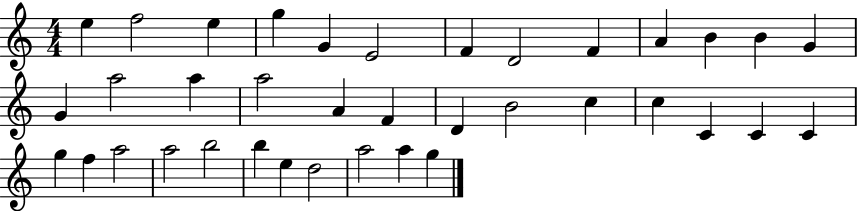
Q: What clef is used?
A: treble